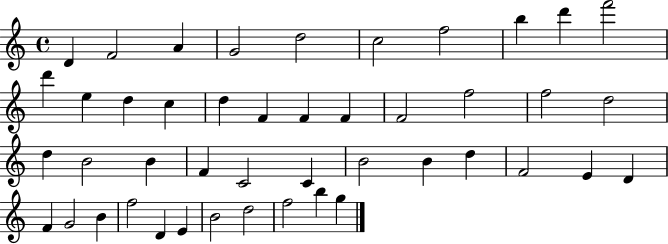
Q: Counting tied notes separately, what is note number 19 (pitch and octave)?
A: F4